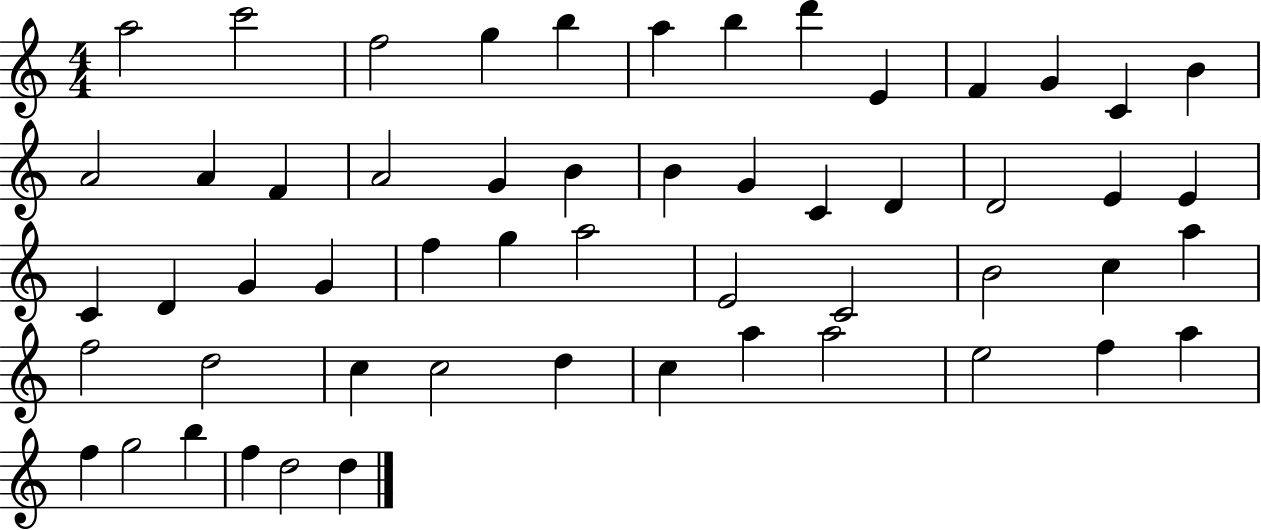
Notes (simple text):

A5/h C6/h F5/h G5/q B5/q A5/q B5/q D6/q E4/q F4/q G4/q C4/q B4/q A4/h A4/q F4/q A4/h G4/q B4/q B4/q G4/q C4/q D4/q D4/h E4/q E4/q C4/q D4/q G4/q G4/q F5/q G5/q A5/h E4/h C4/h B4/h C5/q A5/q F5/h D5/h C5/q C5/h D5/q C5/q A5/q A5/h E5/h F5/q A5/q F5/q G5/h B5/q F5/q D5/h D5/q